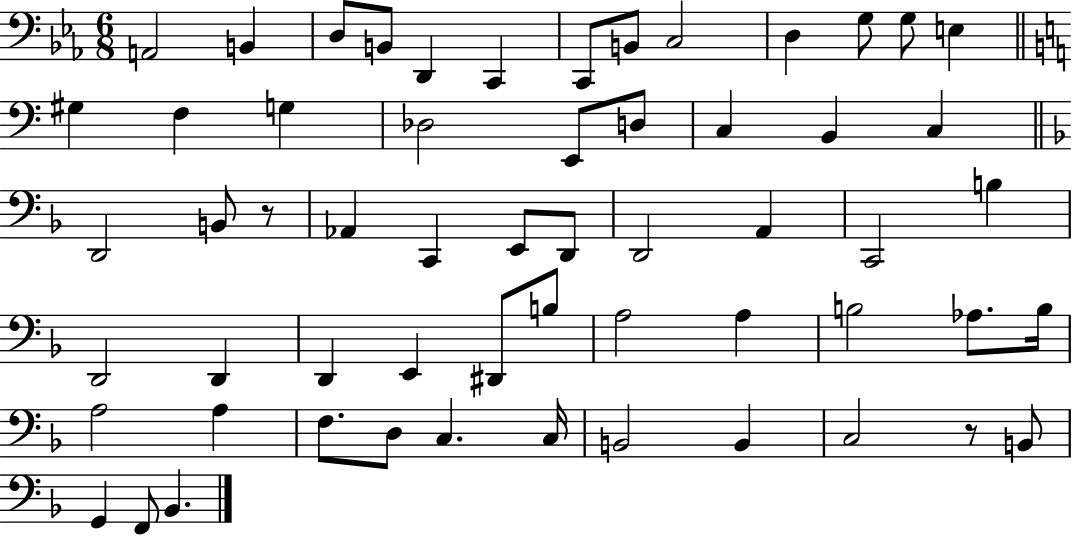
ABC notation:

X:1
T:
M:6/8
L:1/8
K:Eb clef=bass
=A,,4 =B,,2 | D, =B,, D,,2 C,,2 | C,, =B,, C,4 | D,2 G, G, =E,2 ||
K:Am clef=bass
^G,2 F,2 =G,2 | _D,4 E,, =D, | C,2 B,,2 C,2 ||
K:F clef=bass
D,,4 =B,, z | _A,,2 C,,2 E,, D,, | D,,4 A,,2 | C,,4 =B,2 |
D,,4 D,,2 | D,,2 E,,2 ^D,, =B, | A,4 A,2 | =B,4 _A,3/2 =B,/2 |
A,4 A,2 | F,3/2 D, C,3 C,/2 | =B,,4 =B,,2 | C,4 z =B,, |
G,,2 F,, B,,3 |]